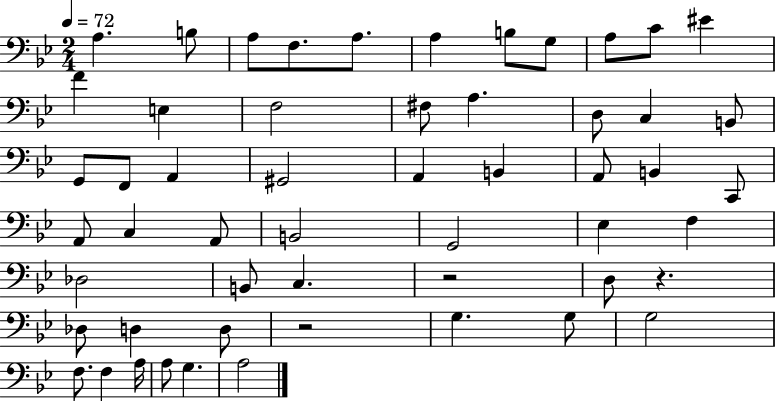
{
  \clef bass
  \numericTimeSignature
  \time 2/4
  \key bes \major
  \tempo 4 = 72
  a4. b8 | a8 f8. a8. | a4 b8 g8 | a8 c'8 eis'4 | \break f'4 e4 | f2 | fis8 a4. | d8 c4 b,8 | \break g,8 f,8 a,4 | gis,2 | a,4 b,4 | a,8 b,4 c,8 | \break a,8 c4 a,8 | b,2 | g,2 | ees4 f4 | \break des2 | b,8 c4. | r2 | d8 r4. | \break des8 d4 d8 | r2 | g4. g8 | g2 | \break f8. f4 a16 | a8 g4. | a2 | \bar "|."
}